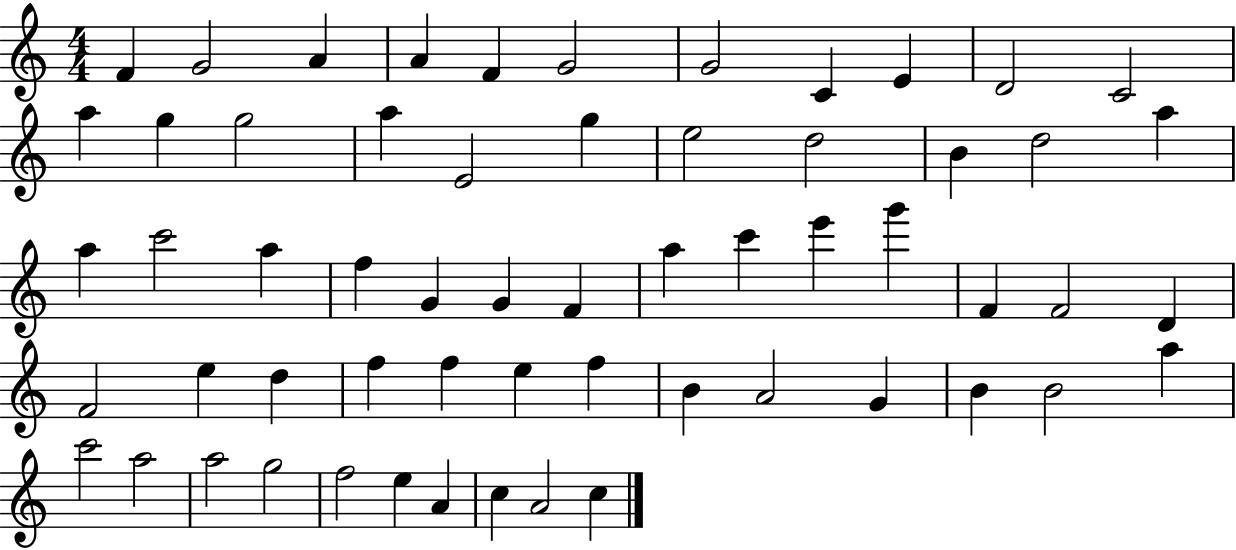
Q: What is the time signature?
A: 4/4